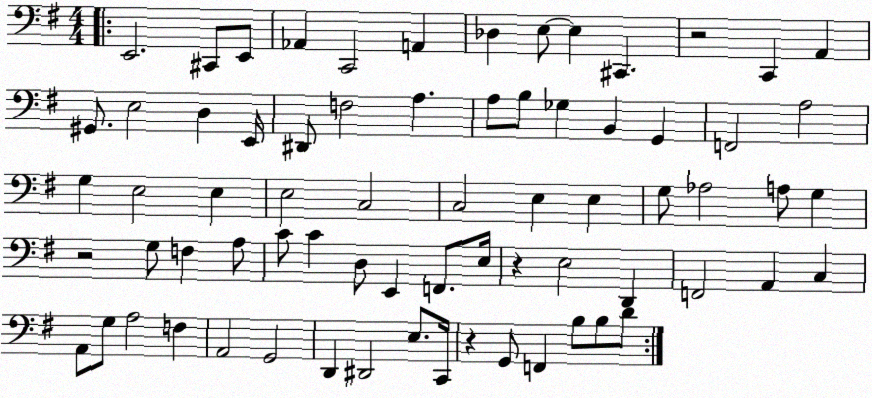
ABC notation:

X:1
T:
M:4/4
L:1/8
K:G clef=bass
|: E,,6 ^C,, E,, | _A,,2 C,,4 =A,,2 | _D,2 E,- E,2 ^C,,3 | z4 C,,2 A,,2 |
^G,,3/2 E,4 D,2 E,,/2 | ^D,, =F,4 A,3 | A, B, _G,2 B,,2 =G,,2 | =F,,4 A,4 |
G,2 E,4 E,2 | E,4 C,4 | C,4 E,2 E,2 | G, _A,4 =A, G,2 |
z4 G, =F,2 A, | C C2 D, E,,2 =F,,3/2 E,/2 | z2 E,4 D,,2 | =F,,4 A,,2 C,2 |
A,, G, A,4 =F,2 | A,,4 G,,4 | D,,2 ^D,,4 E,3/2 C,,/2 | z2 G,, =F,,2 B, B, D :|